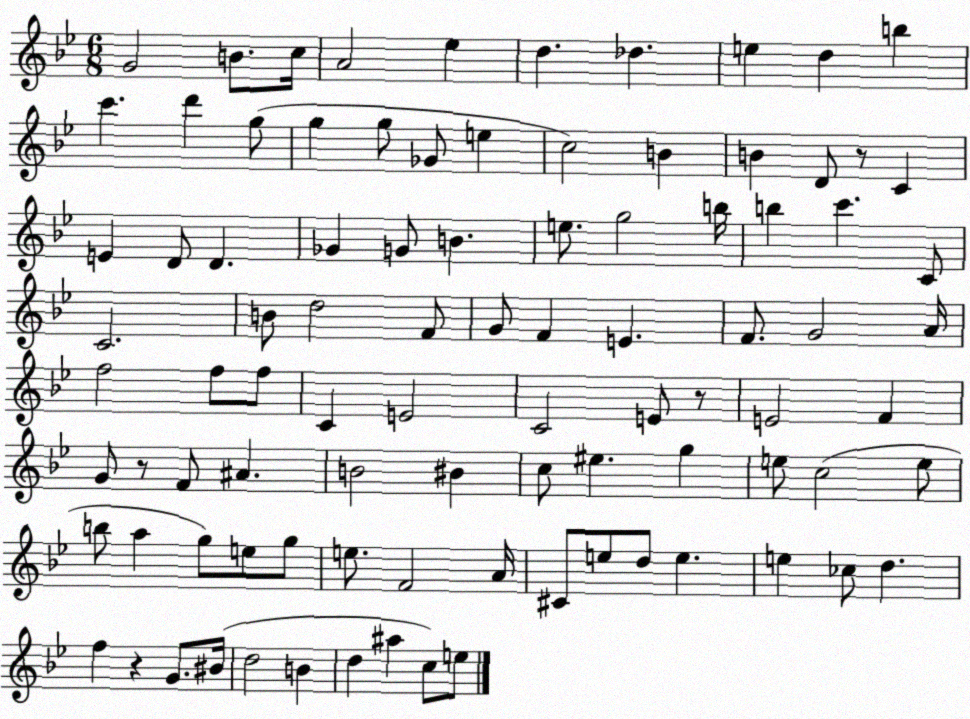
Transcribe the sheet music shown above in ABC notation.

X:1
T:
M:6/8
L:1/8
K:Bb
G4 =B3/2 c/2 | A4 e2 | d3 _d3 | =e2 d2 =b2 |
c'3 d'2 (g | g2 g _G =e2 | c4) =B2 | =B2 D z C2 |
=E2 D D3 | _G2 =G =B3 | =e3/2 g4 =b/2 | =b2 c'3 C |
C6 | =B d4 F | G F2 =E3 | F3/2 G4 A/2 |
f4 f f | C2 =E4 | C4 =E z | =E4 F2 |
G z F ^A3 | =B4 ^B2 | c ^e3 g2 | =e (c4 =e |
=b a2 g) =e g | =e3/2 F4 A/2 | ^C =e d =e3 | =e2 _c d3 |
f2 z2 G3/2 (^B/2 | d4 =B2 | d2 ^a2 c) =e |]